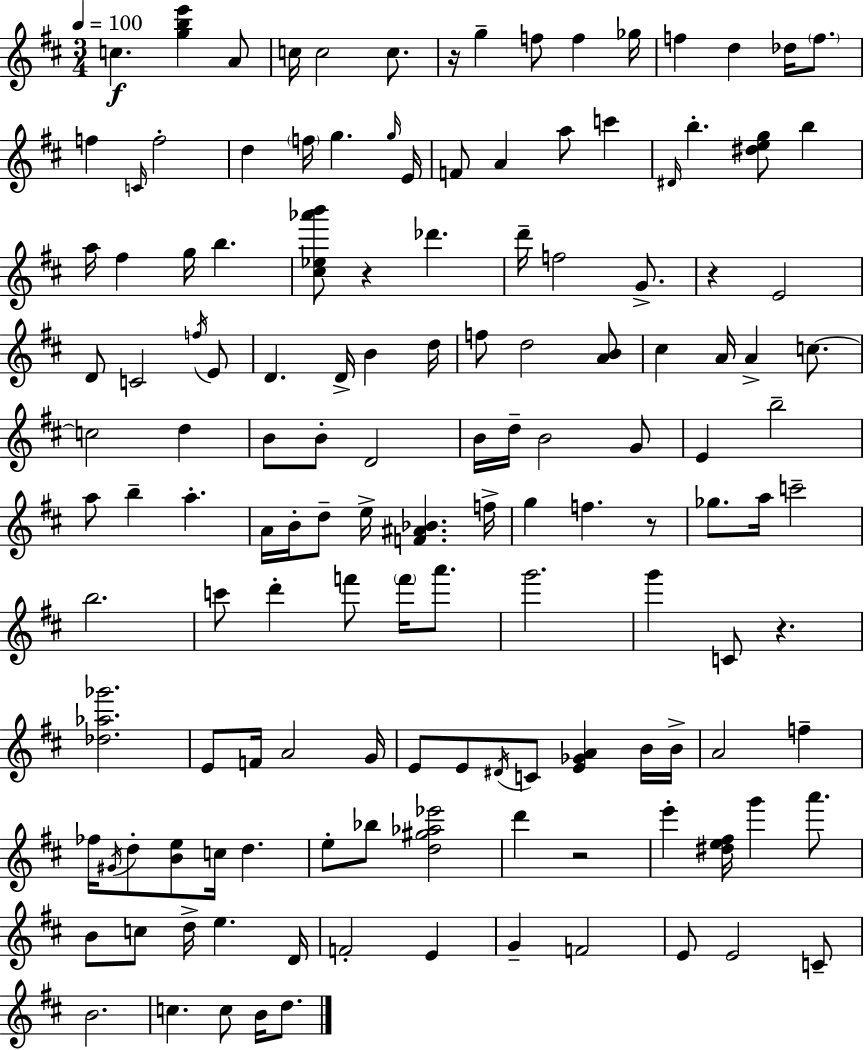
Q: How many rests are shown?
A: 6